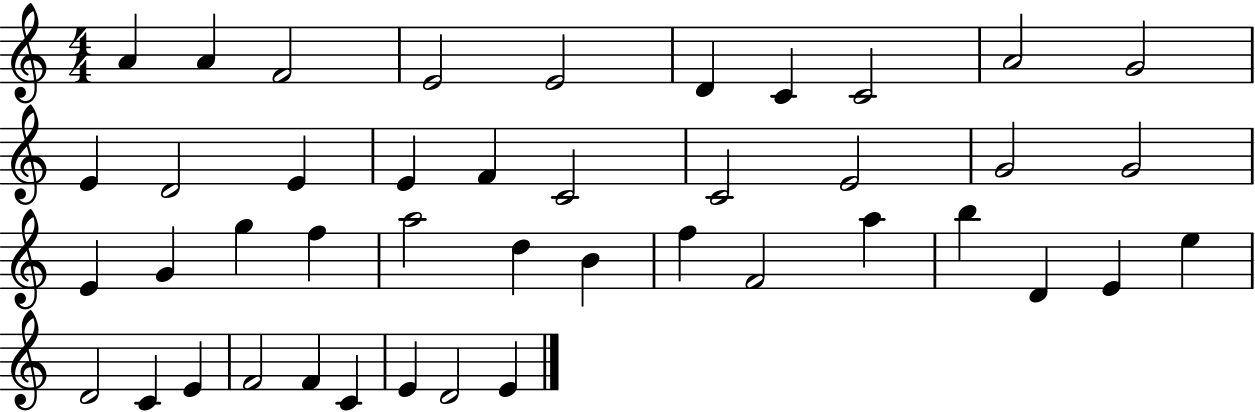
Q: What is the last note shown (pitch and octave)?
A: E4